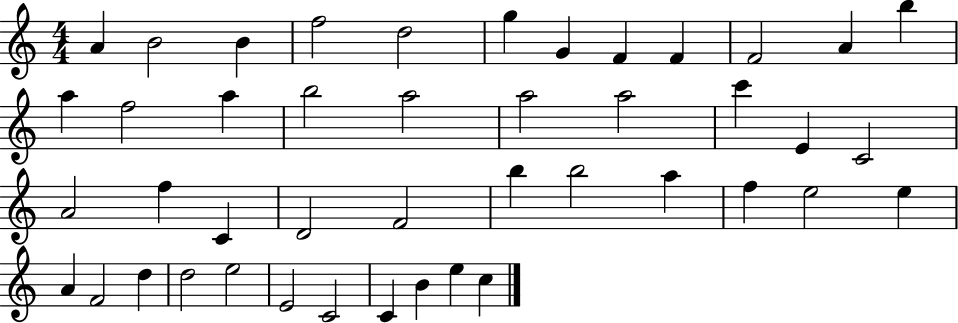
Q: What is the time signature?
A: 4/4